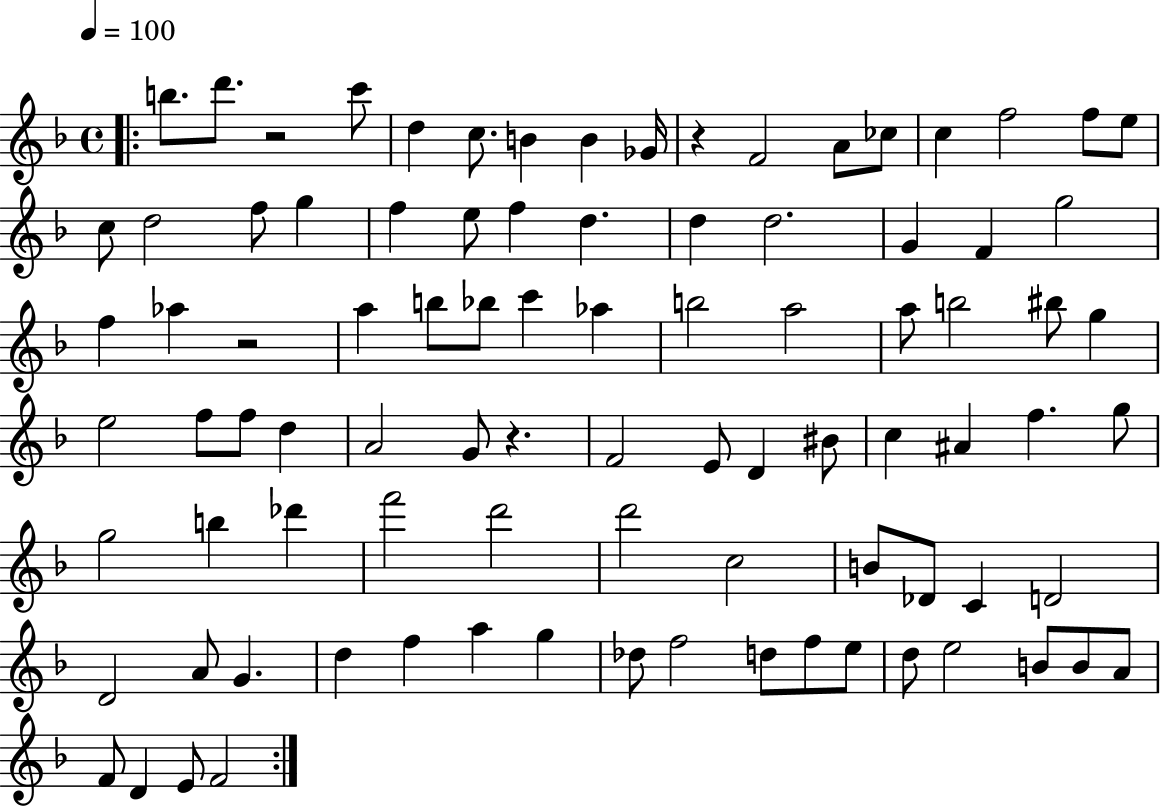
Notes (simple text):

B5/e. D6/e. R/h C6/e D5/q C5/e. B4/q B4/q Gb4/s R/q F4/h A4/e Cb5/e C5/q F5/h F5/e E5/e C5/e D5/h F5/e G5/q F5/q E5/e F5/q D5/q. D5/q D5/h. G4/q F4/q G5/h F5/q Ab5/q R/h A5/q B5/e Bb5/e C6/q Ab5/q B5/h A5/h A5/e B5/h B#5/e G5/q E5/h F5/e F5/e D5/q A4/h G4/e R/q. F4/h E4/e D4/q B#4/e C5/q A#4/q F5/q. G5/e G5/h B5/q Db6/q F6/h D6/h D6/h C5/h B4/e Db4/e C4/q D4/h D4/h A4/e G4/q. D5/q F5/q A5/q G5/q Db5/e F5/h D5/e F5/e E5/e D5/e E5/h B4/e B4/e A4/e F4/e D4/q E4/e F4/h